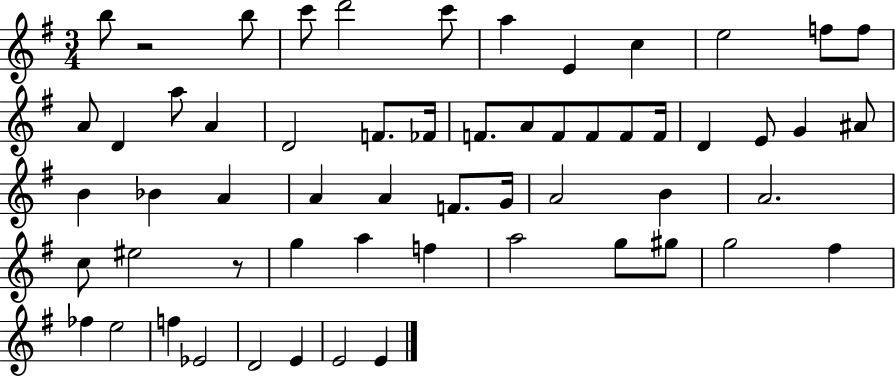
{
  \clef treble
  \numericTimeSignature
  \time 3/4
  \key g \major
  b''8 r2 b''8 | c'''8 d'''2 c'''8 | a''4 e'4 c''4 | e''2 f''8 f''8 | \break a'8 d'4 a''8 a'4 | d'2 f'8. fes'16 | f'8. a'8 f'8 f'8 f'8 f'16 | d'4 e'8 g'4 ais'8 | \break b'4 bes'4 a'4 | a'4 a'4 f'8. g'16 | a'2 b'4 | a'2. | \break c''8 eis''2 r8 | g''4 a''4 f''4 | a''2 g''8 gis''8 | g''2 fis''4 | \break fes''4 e''2 | f''4 ees'2 | d'2 e'4 | e'2 e'4 | \break \bar "|."
}